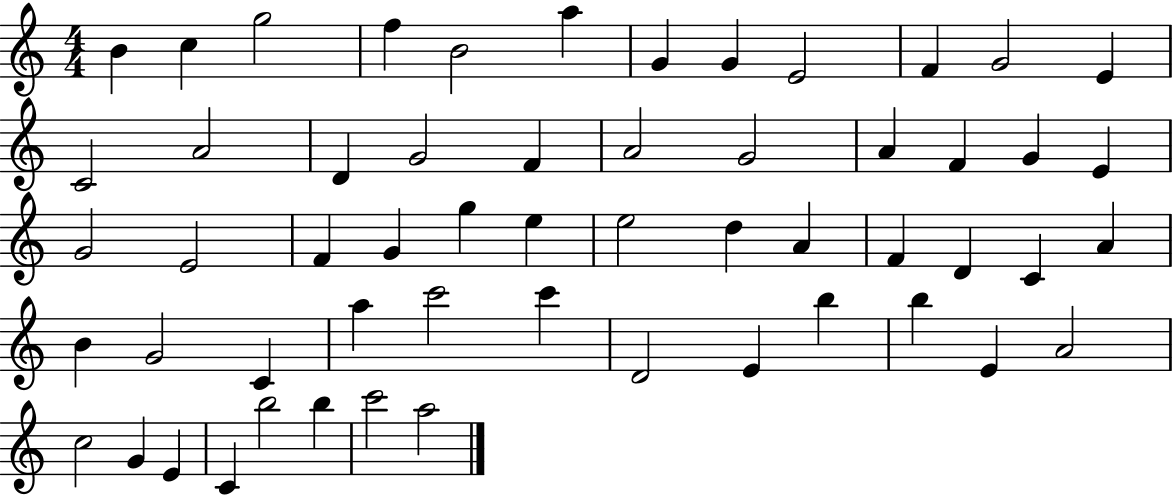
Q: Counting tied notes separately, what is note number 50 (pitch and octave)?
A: G4